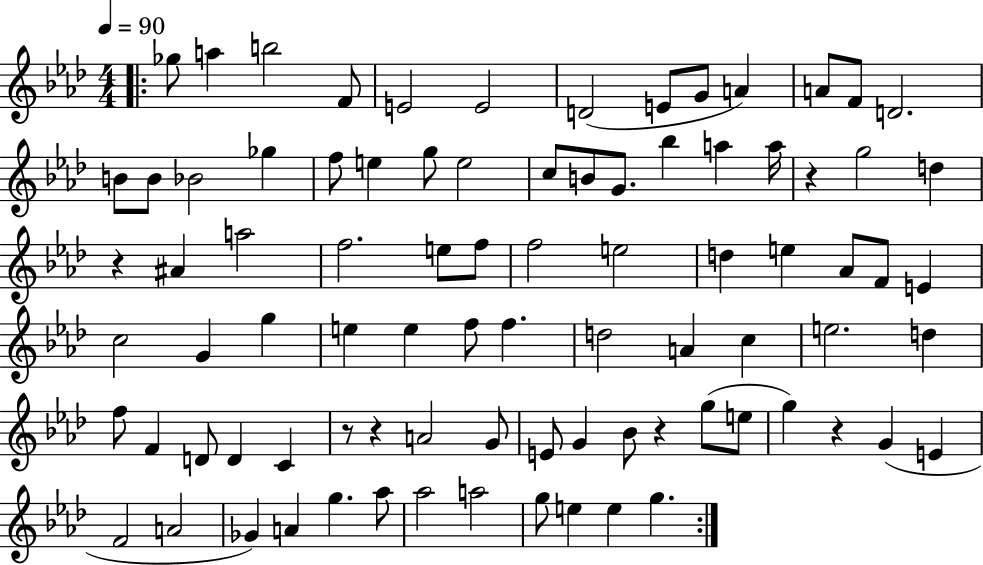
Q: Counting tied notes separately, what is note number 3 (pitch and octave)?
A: B5